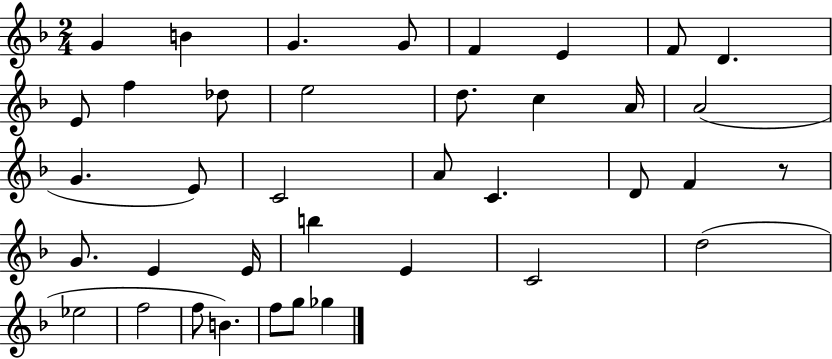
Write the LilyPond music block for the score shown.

{
  \clef treble
  \numericTimeSignature
  \time 2/4
  \key f \major
  g'4 b'4 | g'4. g'8 | f'4 e'4 | f'8 d'4. | \break e'8 f''4 des''8 | e''2 | d''8. c''4 a'16 | a'2( | \break g'4. e'8) | c'2 | a'8 c'4. | d'8 f'4 r8 | \break g'8. e'4 e'16 | b''4 e'4 | c'2 | d''2( | \break ees''2 | f''2 | f''8 b'4.) | f''8 g''8 ges''4 | \break \bar "|."
}